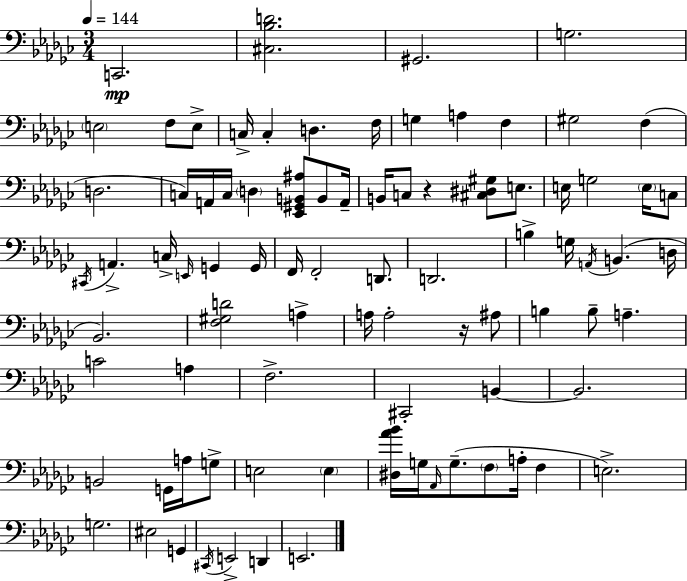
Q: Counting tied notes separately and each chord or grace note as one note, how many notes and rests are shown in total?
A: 85